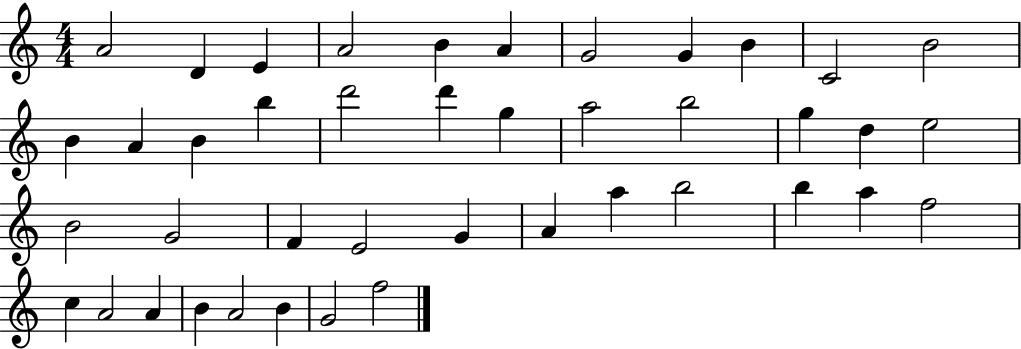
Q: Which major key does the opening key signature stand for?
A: C major